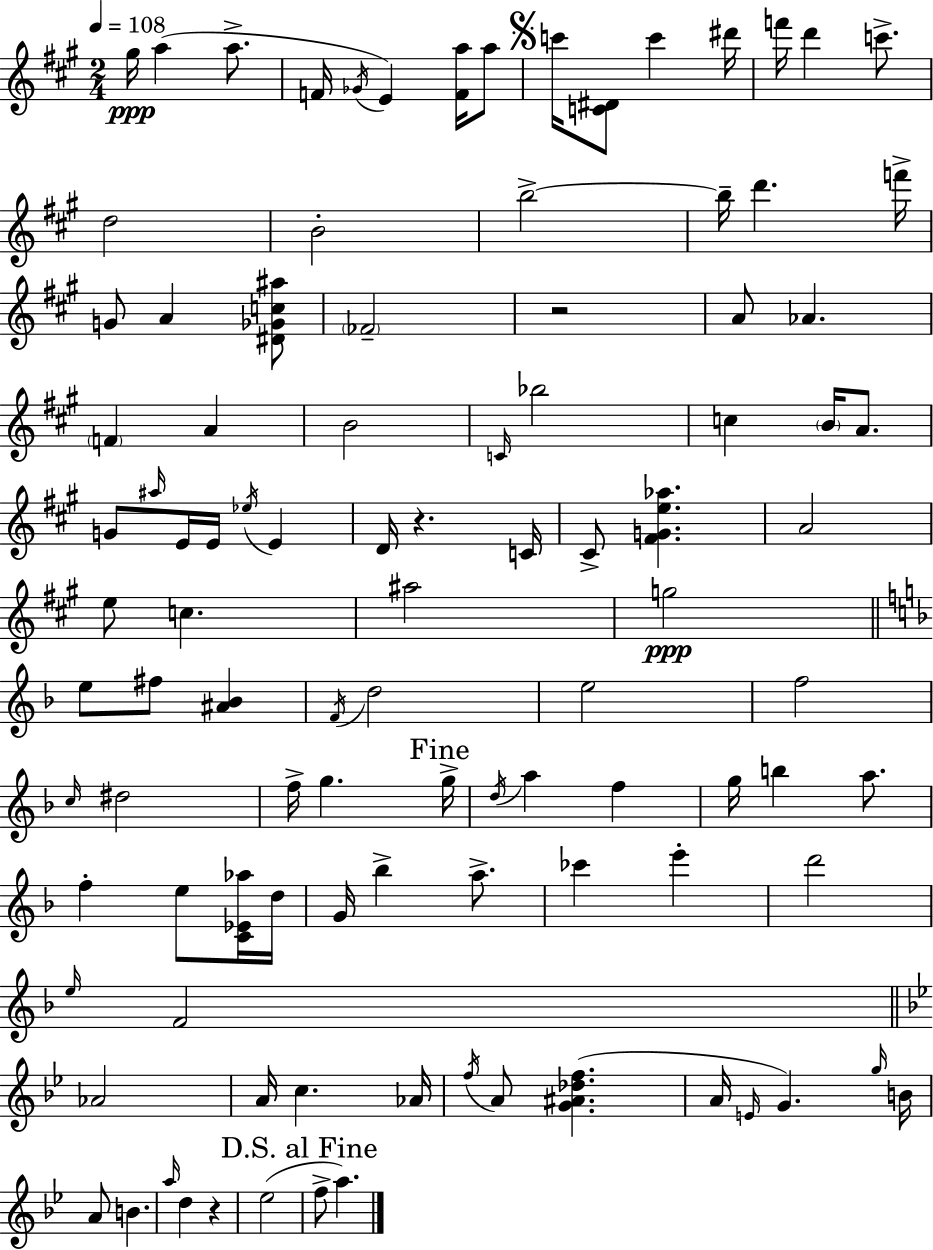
G#5/s A5/q A5/e. F4/s {Gb4/s} E4/q [F4,A5]/s A5/e C6/s [C4,D#4]/e C6/q D#6/s F6/s D6/q C6/e. D5/h B4/h B5/h B5/s D6/q. F6/s G4/e A4/q [D#4,Gb4,C5,A#5]/e Fb4/h R/h A4/e Ab4/q. F4/q A4/q B4/h {C4/s} Bb5/h C5/q B4/s A4/e. G4/e {A#5/s} E4/s E4/s {Eb5/s} E4/q D4/s R/q. C4/s C#4/e [F#4,G4,E5,Ab5]/q. A4/h E5/e C5/q. A#5/h G5/h E5/e F#5/e [A#4,Bb4]/q {F4/s} D5/h E5/h F5/h {C5/s} D#5/h F5/s G5/q. G5/s {D5/s} A5/q F5/q G5/s B5/q A5/e. F5/q E5/e [C4,Eb4,Ab5]/s D5/s G4/s Bb5/q A5/e. Cb6/q E6/q D6/h {E5/s} F4/h Ab4/h A4/s C5/q. Ab4/s {F5/s} A4/e [G4,A#4,Db5,F5]/q. A4/s {E4/s} G4/q. {G5/s} B4/s A4/e B4/q. {A5/s} D5/q R/q Eb5/h F5/e A5/q.